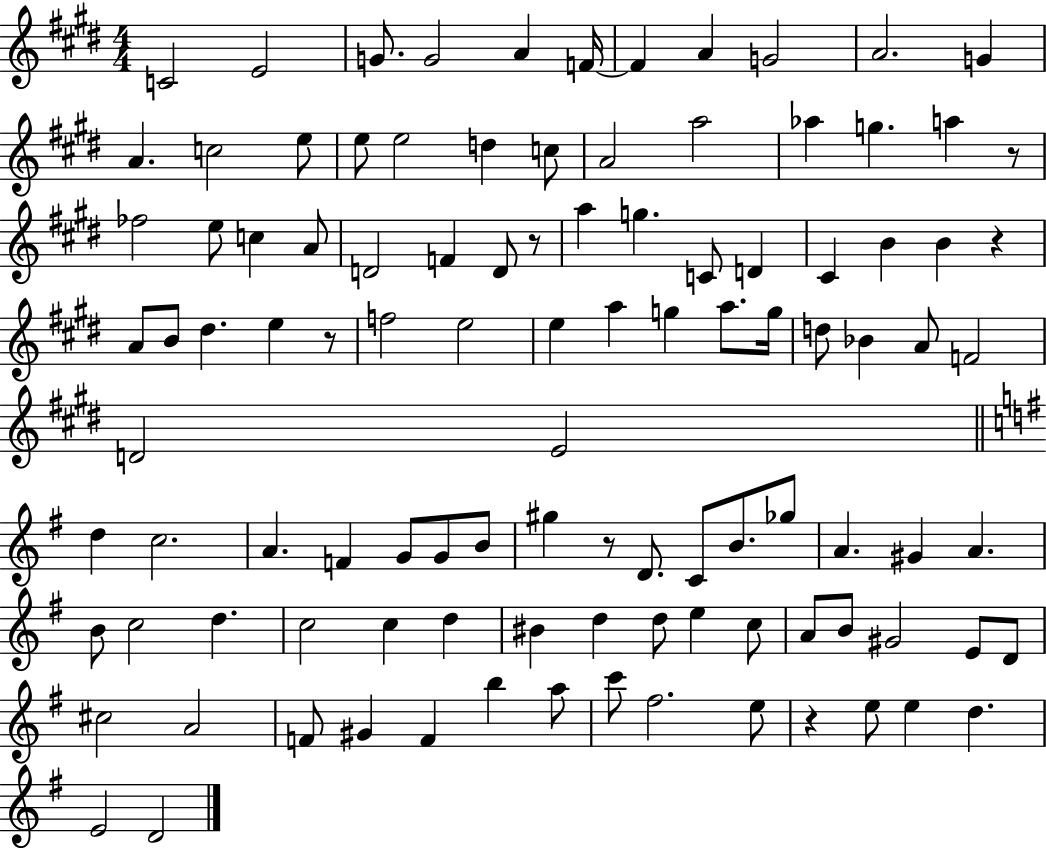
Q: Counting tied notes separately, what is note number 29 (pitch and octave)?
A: F4